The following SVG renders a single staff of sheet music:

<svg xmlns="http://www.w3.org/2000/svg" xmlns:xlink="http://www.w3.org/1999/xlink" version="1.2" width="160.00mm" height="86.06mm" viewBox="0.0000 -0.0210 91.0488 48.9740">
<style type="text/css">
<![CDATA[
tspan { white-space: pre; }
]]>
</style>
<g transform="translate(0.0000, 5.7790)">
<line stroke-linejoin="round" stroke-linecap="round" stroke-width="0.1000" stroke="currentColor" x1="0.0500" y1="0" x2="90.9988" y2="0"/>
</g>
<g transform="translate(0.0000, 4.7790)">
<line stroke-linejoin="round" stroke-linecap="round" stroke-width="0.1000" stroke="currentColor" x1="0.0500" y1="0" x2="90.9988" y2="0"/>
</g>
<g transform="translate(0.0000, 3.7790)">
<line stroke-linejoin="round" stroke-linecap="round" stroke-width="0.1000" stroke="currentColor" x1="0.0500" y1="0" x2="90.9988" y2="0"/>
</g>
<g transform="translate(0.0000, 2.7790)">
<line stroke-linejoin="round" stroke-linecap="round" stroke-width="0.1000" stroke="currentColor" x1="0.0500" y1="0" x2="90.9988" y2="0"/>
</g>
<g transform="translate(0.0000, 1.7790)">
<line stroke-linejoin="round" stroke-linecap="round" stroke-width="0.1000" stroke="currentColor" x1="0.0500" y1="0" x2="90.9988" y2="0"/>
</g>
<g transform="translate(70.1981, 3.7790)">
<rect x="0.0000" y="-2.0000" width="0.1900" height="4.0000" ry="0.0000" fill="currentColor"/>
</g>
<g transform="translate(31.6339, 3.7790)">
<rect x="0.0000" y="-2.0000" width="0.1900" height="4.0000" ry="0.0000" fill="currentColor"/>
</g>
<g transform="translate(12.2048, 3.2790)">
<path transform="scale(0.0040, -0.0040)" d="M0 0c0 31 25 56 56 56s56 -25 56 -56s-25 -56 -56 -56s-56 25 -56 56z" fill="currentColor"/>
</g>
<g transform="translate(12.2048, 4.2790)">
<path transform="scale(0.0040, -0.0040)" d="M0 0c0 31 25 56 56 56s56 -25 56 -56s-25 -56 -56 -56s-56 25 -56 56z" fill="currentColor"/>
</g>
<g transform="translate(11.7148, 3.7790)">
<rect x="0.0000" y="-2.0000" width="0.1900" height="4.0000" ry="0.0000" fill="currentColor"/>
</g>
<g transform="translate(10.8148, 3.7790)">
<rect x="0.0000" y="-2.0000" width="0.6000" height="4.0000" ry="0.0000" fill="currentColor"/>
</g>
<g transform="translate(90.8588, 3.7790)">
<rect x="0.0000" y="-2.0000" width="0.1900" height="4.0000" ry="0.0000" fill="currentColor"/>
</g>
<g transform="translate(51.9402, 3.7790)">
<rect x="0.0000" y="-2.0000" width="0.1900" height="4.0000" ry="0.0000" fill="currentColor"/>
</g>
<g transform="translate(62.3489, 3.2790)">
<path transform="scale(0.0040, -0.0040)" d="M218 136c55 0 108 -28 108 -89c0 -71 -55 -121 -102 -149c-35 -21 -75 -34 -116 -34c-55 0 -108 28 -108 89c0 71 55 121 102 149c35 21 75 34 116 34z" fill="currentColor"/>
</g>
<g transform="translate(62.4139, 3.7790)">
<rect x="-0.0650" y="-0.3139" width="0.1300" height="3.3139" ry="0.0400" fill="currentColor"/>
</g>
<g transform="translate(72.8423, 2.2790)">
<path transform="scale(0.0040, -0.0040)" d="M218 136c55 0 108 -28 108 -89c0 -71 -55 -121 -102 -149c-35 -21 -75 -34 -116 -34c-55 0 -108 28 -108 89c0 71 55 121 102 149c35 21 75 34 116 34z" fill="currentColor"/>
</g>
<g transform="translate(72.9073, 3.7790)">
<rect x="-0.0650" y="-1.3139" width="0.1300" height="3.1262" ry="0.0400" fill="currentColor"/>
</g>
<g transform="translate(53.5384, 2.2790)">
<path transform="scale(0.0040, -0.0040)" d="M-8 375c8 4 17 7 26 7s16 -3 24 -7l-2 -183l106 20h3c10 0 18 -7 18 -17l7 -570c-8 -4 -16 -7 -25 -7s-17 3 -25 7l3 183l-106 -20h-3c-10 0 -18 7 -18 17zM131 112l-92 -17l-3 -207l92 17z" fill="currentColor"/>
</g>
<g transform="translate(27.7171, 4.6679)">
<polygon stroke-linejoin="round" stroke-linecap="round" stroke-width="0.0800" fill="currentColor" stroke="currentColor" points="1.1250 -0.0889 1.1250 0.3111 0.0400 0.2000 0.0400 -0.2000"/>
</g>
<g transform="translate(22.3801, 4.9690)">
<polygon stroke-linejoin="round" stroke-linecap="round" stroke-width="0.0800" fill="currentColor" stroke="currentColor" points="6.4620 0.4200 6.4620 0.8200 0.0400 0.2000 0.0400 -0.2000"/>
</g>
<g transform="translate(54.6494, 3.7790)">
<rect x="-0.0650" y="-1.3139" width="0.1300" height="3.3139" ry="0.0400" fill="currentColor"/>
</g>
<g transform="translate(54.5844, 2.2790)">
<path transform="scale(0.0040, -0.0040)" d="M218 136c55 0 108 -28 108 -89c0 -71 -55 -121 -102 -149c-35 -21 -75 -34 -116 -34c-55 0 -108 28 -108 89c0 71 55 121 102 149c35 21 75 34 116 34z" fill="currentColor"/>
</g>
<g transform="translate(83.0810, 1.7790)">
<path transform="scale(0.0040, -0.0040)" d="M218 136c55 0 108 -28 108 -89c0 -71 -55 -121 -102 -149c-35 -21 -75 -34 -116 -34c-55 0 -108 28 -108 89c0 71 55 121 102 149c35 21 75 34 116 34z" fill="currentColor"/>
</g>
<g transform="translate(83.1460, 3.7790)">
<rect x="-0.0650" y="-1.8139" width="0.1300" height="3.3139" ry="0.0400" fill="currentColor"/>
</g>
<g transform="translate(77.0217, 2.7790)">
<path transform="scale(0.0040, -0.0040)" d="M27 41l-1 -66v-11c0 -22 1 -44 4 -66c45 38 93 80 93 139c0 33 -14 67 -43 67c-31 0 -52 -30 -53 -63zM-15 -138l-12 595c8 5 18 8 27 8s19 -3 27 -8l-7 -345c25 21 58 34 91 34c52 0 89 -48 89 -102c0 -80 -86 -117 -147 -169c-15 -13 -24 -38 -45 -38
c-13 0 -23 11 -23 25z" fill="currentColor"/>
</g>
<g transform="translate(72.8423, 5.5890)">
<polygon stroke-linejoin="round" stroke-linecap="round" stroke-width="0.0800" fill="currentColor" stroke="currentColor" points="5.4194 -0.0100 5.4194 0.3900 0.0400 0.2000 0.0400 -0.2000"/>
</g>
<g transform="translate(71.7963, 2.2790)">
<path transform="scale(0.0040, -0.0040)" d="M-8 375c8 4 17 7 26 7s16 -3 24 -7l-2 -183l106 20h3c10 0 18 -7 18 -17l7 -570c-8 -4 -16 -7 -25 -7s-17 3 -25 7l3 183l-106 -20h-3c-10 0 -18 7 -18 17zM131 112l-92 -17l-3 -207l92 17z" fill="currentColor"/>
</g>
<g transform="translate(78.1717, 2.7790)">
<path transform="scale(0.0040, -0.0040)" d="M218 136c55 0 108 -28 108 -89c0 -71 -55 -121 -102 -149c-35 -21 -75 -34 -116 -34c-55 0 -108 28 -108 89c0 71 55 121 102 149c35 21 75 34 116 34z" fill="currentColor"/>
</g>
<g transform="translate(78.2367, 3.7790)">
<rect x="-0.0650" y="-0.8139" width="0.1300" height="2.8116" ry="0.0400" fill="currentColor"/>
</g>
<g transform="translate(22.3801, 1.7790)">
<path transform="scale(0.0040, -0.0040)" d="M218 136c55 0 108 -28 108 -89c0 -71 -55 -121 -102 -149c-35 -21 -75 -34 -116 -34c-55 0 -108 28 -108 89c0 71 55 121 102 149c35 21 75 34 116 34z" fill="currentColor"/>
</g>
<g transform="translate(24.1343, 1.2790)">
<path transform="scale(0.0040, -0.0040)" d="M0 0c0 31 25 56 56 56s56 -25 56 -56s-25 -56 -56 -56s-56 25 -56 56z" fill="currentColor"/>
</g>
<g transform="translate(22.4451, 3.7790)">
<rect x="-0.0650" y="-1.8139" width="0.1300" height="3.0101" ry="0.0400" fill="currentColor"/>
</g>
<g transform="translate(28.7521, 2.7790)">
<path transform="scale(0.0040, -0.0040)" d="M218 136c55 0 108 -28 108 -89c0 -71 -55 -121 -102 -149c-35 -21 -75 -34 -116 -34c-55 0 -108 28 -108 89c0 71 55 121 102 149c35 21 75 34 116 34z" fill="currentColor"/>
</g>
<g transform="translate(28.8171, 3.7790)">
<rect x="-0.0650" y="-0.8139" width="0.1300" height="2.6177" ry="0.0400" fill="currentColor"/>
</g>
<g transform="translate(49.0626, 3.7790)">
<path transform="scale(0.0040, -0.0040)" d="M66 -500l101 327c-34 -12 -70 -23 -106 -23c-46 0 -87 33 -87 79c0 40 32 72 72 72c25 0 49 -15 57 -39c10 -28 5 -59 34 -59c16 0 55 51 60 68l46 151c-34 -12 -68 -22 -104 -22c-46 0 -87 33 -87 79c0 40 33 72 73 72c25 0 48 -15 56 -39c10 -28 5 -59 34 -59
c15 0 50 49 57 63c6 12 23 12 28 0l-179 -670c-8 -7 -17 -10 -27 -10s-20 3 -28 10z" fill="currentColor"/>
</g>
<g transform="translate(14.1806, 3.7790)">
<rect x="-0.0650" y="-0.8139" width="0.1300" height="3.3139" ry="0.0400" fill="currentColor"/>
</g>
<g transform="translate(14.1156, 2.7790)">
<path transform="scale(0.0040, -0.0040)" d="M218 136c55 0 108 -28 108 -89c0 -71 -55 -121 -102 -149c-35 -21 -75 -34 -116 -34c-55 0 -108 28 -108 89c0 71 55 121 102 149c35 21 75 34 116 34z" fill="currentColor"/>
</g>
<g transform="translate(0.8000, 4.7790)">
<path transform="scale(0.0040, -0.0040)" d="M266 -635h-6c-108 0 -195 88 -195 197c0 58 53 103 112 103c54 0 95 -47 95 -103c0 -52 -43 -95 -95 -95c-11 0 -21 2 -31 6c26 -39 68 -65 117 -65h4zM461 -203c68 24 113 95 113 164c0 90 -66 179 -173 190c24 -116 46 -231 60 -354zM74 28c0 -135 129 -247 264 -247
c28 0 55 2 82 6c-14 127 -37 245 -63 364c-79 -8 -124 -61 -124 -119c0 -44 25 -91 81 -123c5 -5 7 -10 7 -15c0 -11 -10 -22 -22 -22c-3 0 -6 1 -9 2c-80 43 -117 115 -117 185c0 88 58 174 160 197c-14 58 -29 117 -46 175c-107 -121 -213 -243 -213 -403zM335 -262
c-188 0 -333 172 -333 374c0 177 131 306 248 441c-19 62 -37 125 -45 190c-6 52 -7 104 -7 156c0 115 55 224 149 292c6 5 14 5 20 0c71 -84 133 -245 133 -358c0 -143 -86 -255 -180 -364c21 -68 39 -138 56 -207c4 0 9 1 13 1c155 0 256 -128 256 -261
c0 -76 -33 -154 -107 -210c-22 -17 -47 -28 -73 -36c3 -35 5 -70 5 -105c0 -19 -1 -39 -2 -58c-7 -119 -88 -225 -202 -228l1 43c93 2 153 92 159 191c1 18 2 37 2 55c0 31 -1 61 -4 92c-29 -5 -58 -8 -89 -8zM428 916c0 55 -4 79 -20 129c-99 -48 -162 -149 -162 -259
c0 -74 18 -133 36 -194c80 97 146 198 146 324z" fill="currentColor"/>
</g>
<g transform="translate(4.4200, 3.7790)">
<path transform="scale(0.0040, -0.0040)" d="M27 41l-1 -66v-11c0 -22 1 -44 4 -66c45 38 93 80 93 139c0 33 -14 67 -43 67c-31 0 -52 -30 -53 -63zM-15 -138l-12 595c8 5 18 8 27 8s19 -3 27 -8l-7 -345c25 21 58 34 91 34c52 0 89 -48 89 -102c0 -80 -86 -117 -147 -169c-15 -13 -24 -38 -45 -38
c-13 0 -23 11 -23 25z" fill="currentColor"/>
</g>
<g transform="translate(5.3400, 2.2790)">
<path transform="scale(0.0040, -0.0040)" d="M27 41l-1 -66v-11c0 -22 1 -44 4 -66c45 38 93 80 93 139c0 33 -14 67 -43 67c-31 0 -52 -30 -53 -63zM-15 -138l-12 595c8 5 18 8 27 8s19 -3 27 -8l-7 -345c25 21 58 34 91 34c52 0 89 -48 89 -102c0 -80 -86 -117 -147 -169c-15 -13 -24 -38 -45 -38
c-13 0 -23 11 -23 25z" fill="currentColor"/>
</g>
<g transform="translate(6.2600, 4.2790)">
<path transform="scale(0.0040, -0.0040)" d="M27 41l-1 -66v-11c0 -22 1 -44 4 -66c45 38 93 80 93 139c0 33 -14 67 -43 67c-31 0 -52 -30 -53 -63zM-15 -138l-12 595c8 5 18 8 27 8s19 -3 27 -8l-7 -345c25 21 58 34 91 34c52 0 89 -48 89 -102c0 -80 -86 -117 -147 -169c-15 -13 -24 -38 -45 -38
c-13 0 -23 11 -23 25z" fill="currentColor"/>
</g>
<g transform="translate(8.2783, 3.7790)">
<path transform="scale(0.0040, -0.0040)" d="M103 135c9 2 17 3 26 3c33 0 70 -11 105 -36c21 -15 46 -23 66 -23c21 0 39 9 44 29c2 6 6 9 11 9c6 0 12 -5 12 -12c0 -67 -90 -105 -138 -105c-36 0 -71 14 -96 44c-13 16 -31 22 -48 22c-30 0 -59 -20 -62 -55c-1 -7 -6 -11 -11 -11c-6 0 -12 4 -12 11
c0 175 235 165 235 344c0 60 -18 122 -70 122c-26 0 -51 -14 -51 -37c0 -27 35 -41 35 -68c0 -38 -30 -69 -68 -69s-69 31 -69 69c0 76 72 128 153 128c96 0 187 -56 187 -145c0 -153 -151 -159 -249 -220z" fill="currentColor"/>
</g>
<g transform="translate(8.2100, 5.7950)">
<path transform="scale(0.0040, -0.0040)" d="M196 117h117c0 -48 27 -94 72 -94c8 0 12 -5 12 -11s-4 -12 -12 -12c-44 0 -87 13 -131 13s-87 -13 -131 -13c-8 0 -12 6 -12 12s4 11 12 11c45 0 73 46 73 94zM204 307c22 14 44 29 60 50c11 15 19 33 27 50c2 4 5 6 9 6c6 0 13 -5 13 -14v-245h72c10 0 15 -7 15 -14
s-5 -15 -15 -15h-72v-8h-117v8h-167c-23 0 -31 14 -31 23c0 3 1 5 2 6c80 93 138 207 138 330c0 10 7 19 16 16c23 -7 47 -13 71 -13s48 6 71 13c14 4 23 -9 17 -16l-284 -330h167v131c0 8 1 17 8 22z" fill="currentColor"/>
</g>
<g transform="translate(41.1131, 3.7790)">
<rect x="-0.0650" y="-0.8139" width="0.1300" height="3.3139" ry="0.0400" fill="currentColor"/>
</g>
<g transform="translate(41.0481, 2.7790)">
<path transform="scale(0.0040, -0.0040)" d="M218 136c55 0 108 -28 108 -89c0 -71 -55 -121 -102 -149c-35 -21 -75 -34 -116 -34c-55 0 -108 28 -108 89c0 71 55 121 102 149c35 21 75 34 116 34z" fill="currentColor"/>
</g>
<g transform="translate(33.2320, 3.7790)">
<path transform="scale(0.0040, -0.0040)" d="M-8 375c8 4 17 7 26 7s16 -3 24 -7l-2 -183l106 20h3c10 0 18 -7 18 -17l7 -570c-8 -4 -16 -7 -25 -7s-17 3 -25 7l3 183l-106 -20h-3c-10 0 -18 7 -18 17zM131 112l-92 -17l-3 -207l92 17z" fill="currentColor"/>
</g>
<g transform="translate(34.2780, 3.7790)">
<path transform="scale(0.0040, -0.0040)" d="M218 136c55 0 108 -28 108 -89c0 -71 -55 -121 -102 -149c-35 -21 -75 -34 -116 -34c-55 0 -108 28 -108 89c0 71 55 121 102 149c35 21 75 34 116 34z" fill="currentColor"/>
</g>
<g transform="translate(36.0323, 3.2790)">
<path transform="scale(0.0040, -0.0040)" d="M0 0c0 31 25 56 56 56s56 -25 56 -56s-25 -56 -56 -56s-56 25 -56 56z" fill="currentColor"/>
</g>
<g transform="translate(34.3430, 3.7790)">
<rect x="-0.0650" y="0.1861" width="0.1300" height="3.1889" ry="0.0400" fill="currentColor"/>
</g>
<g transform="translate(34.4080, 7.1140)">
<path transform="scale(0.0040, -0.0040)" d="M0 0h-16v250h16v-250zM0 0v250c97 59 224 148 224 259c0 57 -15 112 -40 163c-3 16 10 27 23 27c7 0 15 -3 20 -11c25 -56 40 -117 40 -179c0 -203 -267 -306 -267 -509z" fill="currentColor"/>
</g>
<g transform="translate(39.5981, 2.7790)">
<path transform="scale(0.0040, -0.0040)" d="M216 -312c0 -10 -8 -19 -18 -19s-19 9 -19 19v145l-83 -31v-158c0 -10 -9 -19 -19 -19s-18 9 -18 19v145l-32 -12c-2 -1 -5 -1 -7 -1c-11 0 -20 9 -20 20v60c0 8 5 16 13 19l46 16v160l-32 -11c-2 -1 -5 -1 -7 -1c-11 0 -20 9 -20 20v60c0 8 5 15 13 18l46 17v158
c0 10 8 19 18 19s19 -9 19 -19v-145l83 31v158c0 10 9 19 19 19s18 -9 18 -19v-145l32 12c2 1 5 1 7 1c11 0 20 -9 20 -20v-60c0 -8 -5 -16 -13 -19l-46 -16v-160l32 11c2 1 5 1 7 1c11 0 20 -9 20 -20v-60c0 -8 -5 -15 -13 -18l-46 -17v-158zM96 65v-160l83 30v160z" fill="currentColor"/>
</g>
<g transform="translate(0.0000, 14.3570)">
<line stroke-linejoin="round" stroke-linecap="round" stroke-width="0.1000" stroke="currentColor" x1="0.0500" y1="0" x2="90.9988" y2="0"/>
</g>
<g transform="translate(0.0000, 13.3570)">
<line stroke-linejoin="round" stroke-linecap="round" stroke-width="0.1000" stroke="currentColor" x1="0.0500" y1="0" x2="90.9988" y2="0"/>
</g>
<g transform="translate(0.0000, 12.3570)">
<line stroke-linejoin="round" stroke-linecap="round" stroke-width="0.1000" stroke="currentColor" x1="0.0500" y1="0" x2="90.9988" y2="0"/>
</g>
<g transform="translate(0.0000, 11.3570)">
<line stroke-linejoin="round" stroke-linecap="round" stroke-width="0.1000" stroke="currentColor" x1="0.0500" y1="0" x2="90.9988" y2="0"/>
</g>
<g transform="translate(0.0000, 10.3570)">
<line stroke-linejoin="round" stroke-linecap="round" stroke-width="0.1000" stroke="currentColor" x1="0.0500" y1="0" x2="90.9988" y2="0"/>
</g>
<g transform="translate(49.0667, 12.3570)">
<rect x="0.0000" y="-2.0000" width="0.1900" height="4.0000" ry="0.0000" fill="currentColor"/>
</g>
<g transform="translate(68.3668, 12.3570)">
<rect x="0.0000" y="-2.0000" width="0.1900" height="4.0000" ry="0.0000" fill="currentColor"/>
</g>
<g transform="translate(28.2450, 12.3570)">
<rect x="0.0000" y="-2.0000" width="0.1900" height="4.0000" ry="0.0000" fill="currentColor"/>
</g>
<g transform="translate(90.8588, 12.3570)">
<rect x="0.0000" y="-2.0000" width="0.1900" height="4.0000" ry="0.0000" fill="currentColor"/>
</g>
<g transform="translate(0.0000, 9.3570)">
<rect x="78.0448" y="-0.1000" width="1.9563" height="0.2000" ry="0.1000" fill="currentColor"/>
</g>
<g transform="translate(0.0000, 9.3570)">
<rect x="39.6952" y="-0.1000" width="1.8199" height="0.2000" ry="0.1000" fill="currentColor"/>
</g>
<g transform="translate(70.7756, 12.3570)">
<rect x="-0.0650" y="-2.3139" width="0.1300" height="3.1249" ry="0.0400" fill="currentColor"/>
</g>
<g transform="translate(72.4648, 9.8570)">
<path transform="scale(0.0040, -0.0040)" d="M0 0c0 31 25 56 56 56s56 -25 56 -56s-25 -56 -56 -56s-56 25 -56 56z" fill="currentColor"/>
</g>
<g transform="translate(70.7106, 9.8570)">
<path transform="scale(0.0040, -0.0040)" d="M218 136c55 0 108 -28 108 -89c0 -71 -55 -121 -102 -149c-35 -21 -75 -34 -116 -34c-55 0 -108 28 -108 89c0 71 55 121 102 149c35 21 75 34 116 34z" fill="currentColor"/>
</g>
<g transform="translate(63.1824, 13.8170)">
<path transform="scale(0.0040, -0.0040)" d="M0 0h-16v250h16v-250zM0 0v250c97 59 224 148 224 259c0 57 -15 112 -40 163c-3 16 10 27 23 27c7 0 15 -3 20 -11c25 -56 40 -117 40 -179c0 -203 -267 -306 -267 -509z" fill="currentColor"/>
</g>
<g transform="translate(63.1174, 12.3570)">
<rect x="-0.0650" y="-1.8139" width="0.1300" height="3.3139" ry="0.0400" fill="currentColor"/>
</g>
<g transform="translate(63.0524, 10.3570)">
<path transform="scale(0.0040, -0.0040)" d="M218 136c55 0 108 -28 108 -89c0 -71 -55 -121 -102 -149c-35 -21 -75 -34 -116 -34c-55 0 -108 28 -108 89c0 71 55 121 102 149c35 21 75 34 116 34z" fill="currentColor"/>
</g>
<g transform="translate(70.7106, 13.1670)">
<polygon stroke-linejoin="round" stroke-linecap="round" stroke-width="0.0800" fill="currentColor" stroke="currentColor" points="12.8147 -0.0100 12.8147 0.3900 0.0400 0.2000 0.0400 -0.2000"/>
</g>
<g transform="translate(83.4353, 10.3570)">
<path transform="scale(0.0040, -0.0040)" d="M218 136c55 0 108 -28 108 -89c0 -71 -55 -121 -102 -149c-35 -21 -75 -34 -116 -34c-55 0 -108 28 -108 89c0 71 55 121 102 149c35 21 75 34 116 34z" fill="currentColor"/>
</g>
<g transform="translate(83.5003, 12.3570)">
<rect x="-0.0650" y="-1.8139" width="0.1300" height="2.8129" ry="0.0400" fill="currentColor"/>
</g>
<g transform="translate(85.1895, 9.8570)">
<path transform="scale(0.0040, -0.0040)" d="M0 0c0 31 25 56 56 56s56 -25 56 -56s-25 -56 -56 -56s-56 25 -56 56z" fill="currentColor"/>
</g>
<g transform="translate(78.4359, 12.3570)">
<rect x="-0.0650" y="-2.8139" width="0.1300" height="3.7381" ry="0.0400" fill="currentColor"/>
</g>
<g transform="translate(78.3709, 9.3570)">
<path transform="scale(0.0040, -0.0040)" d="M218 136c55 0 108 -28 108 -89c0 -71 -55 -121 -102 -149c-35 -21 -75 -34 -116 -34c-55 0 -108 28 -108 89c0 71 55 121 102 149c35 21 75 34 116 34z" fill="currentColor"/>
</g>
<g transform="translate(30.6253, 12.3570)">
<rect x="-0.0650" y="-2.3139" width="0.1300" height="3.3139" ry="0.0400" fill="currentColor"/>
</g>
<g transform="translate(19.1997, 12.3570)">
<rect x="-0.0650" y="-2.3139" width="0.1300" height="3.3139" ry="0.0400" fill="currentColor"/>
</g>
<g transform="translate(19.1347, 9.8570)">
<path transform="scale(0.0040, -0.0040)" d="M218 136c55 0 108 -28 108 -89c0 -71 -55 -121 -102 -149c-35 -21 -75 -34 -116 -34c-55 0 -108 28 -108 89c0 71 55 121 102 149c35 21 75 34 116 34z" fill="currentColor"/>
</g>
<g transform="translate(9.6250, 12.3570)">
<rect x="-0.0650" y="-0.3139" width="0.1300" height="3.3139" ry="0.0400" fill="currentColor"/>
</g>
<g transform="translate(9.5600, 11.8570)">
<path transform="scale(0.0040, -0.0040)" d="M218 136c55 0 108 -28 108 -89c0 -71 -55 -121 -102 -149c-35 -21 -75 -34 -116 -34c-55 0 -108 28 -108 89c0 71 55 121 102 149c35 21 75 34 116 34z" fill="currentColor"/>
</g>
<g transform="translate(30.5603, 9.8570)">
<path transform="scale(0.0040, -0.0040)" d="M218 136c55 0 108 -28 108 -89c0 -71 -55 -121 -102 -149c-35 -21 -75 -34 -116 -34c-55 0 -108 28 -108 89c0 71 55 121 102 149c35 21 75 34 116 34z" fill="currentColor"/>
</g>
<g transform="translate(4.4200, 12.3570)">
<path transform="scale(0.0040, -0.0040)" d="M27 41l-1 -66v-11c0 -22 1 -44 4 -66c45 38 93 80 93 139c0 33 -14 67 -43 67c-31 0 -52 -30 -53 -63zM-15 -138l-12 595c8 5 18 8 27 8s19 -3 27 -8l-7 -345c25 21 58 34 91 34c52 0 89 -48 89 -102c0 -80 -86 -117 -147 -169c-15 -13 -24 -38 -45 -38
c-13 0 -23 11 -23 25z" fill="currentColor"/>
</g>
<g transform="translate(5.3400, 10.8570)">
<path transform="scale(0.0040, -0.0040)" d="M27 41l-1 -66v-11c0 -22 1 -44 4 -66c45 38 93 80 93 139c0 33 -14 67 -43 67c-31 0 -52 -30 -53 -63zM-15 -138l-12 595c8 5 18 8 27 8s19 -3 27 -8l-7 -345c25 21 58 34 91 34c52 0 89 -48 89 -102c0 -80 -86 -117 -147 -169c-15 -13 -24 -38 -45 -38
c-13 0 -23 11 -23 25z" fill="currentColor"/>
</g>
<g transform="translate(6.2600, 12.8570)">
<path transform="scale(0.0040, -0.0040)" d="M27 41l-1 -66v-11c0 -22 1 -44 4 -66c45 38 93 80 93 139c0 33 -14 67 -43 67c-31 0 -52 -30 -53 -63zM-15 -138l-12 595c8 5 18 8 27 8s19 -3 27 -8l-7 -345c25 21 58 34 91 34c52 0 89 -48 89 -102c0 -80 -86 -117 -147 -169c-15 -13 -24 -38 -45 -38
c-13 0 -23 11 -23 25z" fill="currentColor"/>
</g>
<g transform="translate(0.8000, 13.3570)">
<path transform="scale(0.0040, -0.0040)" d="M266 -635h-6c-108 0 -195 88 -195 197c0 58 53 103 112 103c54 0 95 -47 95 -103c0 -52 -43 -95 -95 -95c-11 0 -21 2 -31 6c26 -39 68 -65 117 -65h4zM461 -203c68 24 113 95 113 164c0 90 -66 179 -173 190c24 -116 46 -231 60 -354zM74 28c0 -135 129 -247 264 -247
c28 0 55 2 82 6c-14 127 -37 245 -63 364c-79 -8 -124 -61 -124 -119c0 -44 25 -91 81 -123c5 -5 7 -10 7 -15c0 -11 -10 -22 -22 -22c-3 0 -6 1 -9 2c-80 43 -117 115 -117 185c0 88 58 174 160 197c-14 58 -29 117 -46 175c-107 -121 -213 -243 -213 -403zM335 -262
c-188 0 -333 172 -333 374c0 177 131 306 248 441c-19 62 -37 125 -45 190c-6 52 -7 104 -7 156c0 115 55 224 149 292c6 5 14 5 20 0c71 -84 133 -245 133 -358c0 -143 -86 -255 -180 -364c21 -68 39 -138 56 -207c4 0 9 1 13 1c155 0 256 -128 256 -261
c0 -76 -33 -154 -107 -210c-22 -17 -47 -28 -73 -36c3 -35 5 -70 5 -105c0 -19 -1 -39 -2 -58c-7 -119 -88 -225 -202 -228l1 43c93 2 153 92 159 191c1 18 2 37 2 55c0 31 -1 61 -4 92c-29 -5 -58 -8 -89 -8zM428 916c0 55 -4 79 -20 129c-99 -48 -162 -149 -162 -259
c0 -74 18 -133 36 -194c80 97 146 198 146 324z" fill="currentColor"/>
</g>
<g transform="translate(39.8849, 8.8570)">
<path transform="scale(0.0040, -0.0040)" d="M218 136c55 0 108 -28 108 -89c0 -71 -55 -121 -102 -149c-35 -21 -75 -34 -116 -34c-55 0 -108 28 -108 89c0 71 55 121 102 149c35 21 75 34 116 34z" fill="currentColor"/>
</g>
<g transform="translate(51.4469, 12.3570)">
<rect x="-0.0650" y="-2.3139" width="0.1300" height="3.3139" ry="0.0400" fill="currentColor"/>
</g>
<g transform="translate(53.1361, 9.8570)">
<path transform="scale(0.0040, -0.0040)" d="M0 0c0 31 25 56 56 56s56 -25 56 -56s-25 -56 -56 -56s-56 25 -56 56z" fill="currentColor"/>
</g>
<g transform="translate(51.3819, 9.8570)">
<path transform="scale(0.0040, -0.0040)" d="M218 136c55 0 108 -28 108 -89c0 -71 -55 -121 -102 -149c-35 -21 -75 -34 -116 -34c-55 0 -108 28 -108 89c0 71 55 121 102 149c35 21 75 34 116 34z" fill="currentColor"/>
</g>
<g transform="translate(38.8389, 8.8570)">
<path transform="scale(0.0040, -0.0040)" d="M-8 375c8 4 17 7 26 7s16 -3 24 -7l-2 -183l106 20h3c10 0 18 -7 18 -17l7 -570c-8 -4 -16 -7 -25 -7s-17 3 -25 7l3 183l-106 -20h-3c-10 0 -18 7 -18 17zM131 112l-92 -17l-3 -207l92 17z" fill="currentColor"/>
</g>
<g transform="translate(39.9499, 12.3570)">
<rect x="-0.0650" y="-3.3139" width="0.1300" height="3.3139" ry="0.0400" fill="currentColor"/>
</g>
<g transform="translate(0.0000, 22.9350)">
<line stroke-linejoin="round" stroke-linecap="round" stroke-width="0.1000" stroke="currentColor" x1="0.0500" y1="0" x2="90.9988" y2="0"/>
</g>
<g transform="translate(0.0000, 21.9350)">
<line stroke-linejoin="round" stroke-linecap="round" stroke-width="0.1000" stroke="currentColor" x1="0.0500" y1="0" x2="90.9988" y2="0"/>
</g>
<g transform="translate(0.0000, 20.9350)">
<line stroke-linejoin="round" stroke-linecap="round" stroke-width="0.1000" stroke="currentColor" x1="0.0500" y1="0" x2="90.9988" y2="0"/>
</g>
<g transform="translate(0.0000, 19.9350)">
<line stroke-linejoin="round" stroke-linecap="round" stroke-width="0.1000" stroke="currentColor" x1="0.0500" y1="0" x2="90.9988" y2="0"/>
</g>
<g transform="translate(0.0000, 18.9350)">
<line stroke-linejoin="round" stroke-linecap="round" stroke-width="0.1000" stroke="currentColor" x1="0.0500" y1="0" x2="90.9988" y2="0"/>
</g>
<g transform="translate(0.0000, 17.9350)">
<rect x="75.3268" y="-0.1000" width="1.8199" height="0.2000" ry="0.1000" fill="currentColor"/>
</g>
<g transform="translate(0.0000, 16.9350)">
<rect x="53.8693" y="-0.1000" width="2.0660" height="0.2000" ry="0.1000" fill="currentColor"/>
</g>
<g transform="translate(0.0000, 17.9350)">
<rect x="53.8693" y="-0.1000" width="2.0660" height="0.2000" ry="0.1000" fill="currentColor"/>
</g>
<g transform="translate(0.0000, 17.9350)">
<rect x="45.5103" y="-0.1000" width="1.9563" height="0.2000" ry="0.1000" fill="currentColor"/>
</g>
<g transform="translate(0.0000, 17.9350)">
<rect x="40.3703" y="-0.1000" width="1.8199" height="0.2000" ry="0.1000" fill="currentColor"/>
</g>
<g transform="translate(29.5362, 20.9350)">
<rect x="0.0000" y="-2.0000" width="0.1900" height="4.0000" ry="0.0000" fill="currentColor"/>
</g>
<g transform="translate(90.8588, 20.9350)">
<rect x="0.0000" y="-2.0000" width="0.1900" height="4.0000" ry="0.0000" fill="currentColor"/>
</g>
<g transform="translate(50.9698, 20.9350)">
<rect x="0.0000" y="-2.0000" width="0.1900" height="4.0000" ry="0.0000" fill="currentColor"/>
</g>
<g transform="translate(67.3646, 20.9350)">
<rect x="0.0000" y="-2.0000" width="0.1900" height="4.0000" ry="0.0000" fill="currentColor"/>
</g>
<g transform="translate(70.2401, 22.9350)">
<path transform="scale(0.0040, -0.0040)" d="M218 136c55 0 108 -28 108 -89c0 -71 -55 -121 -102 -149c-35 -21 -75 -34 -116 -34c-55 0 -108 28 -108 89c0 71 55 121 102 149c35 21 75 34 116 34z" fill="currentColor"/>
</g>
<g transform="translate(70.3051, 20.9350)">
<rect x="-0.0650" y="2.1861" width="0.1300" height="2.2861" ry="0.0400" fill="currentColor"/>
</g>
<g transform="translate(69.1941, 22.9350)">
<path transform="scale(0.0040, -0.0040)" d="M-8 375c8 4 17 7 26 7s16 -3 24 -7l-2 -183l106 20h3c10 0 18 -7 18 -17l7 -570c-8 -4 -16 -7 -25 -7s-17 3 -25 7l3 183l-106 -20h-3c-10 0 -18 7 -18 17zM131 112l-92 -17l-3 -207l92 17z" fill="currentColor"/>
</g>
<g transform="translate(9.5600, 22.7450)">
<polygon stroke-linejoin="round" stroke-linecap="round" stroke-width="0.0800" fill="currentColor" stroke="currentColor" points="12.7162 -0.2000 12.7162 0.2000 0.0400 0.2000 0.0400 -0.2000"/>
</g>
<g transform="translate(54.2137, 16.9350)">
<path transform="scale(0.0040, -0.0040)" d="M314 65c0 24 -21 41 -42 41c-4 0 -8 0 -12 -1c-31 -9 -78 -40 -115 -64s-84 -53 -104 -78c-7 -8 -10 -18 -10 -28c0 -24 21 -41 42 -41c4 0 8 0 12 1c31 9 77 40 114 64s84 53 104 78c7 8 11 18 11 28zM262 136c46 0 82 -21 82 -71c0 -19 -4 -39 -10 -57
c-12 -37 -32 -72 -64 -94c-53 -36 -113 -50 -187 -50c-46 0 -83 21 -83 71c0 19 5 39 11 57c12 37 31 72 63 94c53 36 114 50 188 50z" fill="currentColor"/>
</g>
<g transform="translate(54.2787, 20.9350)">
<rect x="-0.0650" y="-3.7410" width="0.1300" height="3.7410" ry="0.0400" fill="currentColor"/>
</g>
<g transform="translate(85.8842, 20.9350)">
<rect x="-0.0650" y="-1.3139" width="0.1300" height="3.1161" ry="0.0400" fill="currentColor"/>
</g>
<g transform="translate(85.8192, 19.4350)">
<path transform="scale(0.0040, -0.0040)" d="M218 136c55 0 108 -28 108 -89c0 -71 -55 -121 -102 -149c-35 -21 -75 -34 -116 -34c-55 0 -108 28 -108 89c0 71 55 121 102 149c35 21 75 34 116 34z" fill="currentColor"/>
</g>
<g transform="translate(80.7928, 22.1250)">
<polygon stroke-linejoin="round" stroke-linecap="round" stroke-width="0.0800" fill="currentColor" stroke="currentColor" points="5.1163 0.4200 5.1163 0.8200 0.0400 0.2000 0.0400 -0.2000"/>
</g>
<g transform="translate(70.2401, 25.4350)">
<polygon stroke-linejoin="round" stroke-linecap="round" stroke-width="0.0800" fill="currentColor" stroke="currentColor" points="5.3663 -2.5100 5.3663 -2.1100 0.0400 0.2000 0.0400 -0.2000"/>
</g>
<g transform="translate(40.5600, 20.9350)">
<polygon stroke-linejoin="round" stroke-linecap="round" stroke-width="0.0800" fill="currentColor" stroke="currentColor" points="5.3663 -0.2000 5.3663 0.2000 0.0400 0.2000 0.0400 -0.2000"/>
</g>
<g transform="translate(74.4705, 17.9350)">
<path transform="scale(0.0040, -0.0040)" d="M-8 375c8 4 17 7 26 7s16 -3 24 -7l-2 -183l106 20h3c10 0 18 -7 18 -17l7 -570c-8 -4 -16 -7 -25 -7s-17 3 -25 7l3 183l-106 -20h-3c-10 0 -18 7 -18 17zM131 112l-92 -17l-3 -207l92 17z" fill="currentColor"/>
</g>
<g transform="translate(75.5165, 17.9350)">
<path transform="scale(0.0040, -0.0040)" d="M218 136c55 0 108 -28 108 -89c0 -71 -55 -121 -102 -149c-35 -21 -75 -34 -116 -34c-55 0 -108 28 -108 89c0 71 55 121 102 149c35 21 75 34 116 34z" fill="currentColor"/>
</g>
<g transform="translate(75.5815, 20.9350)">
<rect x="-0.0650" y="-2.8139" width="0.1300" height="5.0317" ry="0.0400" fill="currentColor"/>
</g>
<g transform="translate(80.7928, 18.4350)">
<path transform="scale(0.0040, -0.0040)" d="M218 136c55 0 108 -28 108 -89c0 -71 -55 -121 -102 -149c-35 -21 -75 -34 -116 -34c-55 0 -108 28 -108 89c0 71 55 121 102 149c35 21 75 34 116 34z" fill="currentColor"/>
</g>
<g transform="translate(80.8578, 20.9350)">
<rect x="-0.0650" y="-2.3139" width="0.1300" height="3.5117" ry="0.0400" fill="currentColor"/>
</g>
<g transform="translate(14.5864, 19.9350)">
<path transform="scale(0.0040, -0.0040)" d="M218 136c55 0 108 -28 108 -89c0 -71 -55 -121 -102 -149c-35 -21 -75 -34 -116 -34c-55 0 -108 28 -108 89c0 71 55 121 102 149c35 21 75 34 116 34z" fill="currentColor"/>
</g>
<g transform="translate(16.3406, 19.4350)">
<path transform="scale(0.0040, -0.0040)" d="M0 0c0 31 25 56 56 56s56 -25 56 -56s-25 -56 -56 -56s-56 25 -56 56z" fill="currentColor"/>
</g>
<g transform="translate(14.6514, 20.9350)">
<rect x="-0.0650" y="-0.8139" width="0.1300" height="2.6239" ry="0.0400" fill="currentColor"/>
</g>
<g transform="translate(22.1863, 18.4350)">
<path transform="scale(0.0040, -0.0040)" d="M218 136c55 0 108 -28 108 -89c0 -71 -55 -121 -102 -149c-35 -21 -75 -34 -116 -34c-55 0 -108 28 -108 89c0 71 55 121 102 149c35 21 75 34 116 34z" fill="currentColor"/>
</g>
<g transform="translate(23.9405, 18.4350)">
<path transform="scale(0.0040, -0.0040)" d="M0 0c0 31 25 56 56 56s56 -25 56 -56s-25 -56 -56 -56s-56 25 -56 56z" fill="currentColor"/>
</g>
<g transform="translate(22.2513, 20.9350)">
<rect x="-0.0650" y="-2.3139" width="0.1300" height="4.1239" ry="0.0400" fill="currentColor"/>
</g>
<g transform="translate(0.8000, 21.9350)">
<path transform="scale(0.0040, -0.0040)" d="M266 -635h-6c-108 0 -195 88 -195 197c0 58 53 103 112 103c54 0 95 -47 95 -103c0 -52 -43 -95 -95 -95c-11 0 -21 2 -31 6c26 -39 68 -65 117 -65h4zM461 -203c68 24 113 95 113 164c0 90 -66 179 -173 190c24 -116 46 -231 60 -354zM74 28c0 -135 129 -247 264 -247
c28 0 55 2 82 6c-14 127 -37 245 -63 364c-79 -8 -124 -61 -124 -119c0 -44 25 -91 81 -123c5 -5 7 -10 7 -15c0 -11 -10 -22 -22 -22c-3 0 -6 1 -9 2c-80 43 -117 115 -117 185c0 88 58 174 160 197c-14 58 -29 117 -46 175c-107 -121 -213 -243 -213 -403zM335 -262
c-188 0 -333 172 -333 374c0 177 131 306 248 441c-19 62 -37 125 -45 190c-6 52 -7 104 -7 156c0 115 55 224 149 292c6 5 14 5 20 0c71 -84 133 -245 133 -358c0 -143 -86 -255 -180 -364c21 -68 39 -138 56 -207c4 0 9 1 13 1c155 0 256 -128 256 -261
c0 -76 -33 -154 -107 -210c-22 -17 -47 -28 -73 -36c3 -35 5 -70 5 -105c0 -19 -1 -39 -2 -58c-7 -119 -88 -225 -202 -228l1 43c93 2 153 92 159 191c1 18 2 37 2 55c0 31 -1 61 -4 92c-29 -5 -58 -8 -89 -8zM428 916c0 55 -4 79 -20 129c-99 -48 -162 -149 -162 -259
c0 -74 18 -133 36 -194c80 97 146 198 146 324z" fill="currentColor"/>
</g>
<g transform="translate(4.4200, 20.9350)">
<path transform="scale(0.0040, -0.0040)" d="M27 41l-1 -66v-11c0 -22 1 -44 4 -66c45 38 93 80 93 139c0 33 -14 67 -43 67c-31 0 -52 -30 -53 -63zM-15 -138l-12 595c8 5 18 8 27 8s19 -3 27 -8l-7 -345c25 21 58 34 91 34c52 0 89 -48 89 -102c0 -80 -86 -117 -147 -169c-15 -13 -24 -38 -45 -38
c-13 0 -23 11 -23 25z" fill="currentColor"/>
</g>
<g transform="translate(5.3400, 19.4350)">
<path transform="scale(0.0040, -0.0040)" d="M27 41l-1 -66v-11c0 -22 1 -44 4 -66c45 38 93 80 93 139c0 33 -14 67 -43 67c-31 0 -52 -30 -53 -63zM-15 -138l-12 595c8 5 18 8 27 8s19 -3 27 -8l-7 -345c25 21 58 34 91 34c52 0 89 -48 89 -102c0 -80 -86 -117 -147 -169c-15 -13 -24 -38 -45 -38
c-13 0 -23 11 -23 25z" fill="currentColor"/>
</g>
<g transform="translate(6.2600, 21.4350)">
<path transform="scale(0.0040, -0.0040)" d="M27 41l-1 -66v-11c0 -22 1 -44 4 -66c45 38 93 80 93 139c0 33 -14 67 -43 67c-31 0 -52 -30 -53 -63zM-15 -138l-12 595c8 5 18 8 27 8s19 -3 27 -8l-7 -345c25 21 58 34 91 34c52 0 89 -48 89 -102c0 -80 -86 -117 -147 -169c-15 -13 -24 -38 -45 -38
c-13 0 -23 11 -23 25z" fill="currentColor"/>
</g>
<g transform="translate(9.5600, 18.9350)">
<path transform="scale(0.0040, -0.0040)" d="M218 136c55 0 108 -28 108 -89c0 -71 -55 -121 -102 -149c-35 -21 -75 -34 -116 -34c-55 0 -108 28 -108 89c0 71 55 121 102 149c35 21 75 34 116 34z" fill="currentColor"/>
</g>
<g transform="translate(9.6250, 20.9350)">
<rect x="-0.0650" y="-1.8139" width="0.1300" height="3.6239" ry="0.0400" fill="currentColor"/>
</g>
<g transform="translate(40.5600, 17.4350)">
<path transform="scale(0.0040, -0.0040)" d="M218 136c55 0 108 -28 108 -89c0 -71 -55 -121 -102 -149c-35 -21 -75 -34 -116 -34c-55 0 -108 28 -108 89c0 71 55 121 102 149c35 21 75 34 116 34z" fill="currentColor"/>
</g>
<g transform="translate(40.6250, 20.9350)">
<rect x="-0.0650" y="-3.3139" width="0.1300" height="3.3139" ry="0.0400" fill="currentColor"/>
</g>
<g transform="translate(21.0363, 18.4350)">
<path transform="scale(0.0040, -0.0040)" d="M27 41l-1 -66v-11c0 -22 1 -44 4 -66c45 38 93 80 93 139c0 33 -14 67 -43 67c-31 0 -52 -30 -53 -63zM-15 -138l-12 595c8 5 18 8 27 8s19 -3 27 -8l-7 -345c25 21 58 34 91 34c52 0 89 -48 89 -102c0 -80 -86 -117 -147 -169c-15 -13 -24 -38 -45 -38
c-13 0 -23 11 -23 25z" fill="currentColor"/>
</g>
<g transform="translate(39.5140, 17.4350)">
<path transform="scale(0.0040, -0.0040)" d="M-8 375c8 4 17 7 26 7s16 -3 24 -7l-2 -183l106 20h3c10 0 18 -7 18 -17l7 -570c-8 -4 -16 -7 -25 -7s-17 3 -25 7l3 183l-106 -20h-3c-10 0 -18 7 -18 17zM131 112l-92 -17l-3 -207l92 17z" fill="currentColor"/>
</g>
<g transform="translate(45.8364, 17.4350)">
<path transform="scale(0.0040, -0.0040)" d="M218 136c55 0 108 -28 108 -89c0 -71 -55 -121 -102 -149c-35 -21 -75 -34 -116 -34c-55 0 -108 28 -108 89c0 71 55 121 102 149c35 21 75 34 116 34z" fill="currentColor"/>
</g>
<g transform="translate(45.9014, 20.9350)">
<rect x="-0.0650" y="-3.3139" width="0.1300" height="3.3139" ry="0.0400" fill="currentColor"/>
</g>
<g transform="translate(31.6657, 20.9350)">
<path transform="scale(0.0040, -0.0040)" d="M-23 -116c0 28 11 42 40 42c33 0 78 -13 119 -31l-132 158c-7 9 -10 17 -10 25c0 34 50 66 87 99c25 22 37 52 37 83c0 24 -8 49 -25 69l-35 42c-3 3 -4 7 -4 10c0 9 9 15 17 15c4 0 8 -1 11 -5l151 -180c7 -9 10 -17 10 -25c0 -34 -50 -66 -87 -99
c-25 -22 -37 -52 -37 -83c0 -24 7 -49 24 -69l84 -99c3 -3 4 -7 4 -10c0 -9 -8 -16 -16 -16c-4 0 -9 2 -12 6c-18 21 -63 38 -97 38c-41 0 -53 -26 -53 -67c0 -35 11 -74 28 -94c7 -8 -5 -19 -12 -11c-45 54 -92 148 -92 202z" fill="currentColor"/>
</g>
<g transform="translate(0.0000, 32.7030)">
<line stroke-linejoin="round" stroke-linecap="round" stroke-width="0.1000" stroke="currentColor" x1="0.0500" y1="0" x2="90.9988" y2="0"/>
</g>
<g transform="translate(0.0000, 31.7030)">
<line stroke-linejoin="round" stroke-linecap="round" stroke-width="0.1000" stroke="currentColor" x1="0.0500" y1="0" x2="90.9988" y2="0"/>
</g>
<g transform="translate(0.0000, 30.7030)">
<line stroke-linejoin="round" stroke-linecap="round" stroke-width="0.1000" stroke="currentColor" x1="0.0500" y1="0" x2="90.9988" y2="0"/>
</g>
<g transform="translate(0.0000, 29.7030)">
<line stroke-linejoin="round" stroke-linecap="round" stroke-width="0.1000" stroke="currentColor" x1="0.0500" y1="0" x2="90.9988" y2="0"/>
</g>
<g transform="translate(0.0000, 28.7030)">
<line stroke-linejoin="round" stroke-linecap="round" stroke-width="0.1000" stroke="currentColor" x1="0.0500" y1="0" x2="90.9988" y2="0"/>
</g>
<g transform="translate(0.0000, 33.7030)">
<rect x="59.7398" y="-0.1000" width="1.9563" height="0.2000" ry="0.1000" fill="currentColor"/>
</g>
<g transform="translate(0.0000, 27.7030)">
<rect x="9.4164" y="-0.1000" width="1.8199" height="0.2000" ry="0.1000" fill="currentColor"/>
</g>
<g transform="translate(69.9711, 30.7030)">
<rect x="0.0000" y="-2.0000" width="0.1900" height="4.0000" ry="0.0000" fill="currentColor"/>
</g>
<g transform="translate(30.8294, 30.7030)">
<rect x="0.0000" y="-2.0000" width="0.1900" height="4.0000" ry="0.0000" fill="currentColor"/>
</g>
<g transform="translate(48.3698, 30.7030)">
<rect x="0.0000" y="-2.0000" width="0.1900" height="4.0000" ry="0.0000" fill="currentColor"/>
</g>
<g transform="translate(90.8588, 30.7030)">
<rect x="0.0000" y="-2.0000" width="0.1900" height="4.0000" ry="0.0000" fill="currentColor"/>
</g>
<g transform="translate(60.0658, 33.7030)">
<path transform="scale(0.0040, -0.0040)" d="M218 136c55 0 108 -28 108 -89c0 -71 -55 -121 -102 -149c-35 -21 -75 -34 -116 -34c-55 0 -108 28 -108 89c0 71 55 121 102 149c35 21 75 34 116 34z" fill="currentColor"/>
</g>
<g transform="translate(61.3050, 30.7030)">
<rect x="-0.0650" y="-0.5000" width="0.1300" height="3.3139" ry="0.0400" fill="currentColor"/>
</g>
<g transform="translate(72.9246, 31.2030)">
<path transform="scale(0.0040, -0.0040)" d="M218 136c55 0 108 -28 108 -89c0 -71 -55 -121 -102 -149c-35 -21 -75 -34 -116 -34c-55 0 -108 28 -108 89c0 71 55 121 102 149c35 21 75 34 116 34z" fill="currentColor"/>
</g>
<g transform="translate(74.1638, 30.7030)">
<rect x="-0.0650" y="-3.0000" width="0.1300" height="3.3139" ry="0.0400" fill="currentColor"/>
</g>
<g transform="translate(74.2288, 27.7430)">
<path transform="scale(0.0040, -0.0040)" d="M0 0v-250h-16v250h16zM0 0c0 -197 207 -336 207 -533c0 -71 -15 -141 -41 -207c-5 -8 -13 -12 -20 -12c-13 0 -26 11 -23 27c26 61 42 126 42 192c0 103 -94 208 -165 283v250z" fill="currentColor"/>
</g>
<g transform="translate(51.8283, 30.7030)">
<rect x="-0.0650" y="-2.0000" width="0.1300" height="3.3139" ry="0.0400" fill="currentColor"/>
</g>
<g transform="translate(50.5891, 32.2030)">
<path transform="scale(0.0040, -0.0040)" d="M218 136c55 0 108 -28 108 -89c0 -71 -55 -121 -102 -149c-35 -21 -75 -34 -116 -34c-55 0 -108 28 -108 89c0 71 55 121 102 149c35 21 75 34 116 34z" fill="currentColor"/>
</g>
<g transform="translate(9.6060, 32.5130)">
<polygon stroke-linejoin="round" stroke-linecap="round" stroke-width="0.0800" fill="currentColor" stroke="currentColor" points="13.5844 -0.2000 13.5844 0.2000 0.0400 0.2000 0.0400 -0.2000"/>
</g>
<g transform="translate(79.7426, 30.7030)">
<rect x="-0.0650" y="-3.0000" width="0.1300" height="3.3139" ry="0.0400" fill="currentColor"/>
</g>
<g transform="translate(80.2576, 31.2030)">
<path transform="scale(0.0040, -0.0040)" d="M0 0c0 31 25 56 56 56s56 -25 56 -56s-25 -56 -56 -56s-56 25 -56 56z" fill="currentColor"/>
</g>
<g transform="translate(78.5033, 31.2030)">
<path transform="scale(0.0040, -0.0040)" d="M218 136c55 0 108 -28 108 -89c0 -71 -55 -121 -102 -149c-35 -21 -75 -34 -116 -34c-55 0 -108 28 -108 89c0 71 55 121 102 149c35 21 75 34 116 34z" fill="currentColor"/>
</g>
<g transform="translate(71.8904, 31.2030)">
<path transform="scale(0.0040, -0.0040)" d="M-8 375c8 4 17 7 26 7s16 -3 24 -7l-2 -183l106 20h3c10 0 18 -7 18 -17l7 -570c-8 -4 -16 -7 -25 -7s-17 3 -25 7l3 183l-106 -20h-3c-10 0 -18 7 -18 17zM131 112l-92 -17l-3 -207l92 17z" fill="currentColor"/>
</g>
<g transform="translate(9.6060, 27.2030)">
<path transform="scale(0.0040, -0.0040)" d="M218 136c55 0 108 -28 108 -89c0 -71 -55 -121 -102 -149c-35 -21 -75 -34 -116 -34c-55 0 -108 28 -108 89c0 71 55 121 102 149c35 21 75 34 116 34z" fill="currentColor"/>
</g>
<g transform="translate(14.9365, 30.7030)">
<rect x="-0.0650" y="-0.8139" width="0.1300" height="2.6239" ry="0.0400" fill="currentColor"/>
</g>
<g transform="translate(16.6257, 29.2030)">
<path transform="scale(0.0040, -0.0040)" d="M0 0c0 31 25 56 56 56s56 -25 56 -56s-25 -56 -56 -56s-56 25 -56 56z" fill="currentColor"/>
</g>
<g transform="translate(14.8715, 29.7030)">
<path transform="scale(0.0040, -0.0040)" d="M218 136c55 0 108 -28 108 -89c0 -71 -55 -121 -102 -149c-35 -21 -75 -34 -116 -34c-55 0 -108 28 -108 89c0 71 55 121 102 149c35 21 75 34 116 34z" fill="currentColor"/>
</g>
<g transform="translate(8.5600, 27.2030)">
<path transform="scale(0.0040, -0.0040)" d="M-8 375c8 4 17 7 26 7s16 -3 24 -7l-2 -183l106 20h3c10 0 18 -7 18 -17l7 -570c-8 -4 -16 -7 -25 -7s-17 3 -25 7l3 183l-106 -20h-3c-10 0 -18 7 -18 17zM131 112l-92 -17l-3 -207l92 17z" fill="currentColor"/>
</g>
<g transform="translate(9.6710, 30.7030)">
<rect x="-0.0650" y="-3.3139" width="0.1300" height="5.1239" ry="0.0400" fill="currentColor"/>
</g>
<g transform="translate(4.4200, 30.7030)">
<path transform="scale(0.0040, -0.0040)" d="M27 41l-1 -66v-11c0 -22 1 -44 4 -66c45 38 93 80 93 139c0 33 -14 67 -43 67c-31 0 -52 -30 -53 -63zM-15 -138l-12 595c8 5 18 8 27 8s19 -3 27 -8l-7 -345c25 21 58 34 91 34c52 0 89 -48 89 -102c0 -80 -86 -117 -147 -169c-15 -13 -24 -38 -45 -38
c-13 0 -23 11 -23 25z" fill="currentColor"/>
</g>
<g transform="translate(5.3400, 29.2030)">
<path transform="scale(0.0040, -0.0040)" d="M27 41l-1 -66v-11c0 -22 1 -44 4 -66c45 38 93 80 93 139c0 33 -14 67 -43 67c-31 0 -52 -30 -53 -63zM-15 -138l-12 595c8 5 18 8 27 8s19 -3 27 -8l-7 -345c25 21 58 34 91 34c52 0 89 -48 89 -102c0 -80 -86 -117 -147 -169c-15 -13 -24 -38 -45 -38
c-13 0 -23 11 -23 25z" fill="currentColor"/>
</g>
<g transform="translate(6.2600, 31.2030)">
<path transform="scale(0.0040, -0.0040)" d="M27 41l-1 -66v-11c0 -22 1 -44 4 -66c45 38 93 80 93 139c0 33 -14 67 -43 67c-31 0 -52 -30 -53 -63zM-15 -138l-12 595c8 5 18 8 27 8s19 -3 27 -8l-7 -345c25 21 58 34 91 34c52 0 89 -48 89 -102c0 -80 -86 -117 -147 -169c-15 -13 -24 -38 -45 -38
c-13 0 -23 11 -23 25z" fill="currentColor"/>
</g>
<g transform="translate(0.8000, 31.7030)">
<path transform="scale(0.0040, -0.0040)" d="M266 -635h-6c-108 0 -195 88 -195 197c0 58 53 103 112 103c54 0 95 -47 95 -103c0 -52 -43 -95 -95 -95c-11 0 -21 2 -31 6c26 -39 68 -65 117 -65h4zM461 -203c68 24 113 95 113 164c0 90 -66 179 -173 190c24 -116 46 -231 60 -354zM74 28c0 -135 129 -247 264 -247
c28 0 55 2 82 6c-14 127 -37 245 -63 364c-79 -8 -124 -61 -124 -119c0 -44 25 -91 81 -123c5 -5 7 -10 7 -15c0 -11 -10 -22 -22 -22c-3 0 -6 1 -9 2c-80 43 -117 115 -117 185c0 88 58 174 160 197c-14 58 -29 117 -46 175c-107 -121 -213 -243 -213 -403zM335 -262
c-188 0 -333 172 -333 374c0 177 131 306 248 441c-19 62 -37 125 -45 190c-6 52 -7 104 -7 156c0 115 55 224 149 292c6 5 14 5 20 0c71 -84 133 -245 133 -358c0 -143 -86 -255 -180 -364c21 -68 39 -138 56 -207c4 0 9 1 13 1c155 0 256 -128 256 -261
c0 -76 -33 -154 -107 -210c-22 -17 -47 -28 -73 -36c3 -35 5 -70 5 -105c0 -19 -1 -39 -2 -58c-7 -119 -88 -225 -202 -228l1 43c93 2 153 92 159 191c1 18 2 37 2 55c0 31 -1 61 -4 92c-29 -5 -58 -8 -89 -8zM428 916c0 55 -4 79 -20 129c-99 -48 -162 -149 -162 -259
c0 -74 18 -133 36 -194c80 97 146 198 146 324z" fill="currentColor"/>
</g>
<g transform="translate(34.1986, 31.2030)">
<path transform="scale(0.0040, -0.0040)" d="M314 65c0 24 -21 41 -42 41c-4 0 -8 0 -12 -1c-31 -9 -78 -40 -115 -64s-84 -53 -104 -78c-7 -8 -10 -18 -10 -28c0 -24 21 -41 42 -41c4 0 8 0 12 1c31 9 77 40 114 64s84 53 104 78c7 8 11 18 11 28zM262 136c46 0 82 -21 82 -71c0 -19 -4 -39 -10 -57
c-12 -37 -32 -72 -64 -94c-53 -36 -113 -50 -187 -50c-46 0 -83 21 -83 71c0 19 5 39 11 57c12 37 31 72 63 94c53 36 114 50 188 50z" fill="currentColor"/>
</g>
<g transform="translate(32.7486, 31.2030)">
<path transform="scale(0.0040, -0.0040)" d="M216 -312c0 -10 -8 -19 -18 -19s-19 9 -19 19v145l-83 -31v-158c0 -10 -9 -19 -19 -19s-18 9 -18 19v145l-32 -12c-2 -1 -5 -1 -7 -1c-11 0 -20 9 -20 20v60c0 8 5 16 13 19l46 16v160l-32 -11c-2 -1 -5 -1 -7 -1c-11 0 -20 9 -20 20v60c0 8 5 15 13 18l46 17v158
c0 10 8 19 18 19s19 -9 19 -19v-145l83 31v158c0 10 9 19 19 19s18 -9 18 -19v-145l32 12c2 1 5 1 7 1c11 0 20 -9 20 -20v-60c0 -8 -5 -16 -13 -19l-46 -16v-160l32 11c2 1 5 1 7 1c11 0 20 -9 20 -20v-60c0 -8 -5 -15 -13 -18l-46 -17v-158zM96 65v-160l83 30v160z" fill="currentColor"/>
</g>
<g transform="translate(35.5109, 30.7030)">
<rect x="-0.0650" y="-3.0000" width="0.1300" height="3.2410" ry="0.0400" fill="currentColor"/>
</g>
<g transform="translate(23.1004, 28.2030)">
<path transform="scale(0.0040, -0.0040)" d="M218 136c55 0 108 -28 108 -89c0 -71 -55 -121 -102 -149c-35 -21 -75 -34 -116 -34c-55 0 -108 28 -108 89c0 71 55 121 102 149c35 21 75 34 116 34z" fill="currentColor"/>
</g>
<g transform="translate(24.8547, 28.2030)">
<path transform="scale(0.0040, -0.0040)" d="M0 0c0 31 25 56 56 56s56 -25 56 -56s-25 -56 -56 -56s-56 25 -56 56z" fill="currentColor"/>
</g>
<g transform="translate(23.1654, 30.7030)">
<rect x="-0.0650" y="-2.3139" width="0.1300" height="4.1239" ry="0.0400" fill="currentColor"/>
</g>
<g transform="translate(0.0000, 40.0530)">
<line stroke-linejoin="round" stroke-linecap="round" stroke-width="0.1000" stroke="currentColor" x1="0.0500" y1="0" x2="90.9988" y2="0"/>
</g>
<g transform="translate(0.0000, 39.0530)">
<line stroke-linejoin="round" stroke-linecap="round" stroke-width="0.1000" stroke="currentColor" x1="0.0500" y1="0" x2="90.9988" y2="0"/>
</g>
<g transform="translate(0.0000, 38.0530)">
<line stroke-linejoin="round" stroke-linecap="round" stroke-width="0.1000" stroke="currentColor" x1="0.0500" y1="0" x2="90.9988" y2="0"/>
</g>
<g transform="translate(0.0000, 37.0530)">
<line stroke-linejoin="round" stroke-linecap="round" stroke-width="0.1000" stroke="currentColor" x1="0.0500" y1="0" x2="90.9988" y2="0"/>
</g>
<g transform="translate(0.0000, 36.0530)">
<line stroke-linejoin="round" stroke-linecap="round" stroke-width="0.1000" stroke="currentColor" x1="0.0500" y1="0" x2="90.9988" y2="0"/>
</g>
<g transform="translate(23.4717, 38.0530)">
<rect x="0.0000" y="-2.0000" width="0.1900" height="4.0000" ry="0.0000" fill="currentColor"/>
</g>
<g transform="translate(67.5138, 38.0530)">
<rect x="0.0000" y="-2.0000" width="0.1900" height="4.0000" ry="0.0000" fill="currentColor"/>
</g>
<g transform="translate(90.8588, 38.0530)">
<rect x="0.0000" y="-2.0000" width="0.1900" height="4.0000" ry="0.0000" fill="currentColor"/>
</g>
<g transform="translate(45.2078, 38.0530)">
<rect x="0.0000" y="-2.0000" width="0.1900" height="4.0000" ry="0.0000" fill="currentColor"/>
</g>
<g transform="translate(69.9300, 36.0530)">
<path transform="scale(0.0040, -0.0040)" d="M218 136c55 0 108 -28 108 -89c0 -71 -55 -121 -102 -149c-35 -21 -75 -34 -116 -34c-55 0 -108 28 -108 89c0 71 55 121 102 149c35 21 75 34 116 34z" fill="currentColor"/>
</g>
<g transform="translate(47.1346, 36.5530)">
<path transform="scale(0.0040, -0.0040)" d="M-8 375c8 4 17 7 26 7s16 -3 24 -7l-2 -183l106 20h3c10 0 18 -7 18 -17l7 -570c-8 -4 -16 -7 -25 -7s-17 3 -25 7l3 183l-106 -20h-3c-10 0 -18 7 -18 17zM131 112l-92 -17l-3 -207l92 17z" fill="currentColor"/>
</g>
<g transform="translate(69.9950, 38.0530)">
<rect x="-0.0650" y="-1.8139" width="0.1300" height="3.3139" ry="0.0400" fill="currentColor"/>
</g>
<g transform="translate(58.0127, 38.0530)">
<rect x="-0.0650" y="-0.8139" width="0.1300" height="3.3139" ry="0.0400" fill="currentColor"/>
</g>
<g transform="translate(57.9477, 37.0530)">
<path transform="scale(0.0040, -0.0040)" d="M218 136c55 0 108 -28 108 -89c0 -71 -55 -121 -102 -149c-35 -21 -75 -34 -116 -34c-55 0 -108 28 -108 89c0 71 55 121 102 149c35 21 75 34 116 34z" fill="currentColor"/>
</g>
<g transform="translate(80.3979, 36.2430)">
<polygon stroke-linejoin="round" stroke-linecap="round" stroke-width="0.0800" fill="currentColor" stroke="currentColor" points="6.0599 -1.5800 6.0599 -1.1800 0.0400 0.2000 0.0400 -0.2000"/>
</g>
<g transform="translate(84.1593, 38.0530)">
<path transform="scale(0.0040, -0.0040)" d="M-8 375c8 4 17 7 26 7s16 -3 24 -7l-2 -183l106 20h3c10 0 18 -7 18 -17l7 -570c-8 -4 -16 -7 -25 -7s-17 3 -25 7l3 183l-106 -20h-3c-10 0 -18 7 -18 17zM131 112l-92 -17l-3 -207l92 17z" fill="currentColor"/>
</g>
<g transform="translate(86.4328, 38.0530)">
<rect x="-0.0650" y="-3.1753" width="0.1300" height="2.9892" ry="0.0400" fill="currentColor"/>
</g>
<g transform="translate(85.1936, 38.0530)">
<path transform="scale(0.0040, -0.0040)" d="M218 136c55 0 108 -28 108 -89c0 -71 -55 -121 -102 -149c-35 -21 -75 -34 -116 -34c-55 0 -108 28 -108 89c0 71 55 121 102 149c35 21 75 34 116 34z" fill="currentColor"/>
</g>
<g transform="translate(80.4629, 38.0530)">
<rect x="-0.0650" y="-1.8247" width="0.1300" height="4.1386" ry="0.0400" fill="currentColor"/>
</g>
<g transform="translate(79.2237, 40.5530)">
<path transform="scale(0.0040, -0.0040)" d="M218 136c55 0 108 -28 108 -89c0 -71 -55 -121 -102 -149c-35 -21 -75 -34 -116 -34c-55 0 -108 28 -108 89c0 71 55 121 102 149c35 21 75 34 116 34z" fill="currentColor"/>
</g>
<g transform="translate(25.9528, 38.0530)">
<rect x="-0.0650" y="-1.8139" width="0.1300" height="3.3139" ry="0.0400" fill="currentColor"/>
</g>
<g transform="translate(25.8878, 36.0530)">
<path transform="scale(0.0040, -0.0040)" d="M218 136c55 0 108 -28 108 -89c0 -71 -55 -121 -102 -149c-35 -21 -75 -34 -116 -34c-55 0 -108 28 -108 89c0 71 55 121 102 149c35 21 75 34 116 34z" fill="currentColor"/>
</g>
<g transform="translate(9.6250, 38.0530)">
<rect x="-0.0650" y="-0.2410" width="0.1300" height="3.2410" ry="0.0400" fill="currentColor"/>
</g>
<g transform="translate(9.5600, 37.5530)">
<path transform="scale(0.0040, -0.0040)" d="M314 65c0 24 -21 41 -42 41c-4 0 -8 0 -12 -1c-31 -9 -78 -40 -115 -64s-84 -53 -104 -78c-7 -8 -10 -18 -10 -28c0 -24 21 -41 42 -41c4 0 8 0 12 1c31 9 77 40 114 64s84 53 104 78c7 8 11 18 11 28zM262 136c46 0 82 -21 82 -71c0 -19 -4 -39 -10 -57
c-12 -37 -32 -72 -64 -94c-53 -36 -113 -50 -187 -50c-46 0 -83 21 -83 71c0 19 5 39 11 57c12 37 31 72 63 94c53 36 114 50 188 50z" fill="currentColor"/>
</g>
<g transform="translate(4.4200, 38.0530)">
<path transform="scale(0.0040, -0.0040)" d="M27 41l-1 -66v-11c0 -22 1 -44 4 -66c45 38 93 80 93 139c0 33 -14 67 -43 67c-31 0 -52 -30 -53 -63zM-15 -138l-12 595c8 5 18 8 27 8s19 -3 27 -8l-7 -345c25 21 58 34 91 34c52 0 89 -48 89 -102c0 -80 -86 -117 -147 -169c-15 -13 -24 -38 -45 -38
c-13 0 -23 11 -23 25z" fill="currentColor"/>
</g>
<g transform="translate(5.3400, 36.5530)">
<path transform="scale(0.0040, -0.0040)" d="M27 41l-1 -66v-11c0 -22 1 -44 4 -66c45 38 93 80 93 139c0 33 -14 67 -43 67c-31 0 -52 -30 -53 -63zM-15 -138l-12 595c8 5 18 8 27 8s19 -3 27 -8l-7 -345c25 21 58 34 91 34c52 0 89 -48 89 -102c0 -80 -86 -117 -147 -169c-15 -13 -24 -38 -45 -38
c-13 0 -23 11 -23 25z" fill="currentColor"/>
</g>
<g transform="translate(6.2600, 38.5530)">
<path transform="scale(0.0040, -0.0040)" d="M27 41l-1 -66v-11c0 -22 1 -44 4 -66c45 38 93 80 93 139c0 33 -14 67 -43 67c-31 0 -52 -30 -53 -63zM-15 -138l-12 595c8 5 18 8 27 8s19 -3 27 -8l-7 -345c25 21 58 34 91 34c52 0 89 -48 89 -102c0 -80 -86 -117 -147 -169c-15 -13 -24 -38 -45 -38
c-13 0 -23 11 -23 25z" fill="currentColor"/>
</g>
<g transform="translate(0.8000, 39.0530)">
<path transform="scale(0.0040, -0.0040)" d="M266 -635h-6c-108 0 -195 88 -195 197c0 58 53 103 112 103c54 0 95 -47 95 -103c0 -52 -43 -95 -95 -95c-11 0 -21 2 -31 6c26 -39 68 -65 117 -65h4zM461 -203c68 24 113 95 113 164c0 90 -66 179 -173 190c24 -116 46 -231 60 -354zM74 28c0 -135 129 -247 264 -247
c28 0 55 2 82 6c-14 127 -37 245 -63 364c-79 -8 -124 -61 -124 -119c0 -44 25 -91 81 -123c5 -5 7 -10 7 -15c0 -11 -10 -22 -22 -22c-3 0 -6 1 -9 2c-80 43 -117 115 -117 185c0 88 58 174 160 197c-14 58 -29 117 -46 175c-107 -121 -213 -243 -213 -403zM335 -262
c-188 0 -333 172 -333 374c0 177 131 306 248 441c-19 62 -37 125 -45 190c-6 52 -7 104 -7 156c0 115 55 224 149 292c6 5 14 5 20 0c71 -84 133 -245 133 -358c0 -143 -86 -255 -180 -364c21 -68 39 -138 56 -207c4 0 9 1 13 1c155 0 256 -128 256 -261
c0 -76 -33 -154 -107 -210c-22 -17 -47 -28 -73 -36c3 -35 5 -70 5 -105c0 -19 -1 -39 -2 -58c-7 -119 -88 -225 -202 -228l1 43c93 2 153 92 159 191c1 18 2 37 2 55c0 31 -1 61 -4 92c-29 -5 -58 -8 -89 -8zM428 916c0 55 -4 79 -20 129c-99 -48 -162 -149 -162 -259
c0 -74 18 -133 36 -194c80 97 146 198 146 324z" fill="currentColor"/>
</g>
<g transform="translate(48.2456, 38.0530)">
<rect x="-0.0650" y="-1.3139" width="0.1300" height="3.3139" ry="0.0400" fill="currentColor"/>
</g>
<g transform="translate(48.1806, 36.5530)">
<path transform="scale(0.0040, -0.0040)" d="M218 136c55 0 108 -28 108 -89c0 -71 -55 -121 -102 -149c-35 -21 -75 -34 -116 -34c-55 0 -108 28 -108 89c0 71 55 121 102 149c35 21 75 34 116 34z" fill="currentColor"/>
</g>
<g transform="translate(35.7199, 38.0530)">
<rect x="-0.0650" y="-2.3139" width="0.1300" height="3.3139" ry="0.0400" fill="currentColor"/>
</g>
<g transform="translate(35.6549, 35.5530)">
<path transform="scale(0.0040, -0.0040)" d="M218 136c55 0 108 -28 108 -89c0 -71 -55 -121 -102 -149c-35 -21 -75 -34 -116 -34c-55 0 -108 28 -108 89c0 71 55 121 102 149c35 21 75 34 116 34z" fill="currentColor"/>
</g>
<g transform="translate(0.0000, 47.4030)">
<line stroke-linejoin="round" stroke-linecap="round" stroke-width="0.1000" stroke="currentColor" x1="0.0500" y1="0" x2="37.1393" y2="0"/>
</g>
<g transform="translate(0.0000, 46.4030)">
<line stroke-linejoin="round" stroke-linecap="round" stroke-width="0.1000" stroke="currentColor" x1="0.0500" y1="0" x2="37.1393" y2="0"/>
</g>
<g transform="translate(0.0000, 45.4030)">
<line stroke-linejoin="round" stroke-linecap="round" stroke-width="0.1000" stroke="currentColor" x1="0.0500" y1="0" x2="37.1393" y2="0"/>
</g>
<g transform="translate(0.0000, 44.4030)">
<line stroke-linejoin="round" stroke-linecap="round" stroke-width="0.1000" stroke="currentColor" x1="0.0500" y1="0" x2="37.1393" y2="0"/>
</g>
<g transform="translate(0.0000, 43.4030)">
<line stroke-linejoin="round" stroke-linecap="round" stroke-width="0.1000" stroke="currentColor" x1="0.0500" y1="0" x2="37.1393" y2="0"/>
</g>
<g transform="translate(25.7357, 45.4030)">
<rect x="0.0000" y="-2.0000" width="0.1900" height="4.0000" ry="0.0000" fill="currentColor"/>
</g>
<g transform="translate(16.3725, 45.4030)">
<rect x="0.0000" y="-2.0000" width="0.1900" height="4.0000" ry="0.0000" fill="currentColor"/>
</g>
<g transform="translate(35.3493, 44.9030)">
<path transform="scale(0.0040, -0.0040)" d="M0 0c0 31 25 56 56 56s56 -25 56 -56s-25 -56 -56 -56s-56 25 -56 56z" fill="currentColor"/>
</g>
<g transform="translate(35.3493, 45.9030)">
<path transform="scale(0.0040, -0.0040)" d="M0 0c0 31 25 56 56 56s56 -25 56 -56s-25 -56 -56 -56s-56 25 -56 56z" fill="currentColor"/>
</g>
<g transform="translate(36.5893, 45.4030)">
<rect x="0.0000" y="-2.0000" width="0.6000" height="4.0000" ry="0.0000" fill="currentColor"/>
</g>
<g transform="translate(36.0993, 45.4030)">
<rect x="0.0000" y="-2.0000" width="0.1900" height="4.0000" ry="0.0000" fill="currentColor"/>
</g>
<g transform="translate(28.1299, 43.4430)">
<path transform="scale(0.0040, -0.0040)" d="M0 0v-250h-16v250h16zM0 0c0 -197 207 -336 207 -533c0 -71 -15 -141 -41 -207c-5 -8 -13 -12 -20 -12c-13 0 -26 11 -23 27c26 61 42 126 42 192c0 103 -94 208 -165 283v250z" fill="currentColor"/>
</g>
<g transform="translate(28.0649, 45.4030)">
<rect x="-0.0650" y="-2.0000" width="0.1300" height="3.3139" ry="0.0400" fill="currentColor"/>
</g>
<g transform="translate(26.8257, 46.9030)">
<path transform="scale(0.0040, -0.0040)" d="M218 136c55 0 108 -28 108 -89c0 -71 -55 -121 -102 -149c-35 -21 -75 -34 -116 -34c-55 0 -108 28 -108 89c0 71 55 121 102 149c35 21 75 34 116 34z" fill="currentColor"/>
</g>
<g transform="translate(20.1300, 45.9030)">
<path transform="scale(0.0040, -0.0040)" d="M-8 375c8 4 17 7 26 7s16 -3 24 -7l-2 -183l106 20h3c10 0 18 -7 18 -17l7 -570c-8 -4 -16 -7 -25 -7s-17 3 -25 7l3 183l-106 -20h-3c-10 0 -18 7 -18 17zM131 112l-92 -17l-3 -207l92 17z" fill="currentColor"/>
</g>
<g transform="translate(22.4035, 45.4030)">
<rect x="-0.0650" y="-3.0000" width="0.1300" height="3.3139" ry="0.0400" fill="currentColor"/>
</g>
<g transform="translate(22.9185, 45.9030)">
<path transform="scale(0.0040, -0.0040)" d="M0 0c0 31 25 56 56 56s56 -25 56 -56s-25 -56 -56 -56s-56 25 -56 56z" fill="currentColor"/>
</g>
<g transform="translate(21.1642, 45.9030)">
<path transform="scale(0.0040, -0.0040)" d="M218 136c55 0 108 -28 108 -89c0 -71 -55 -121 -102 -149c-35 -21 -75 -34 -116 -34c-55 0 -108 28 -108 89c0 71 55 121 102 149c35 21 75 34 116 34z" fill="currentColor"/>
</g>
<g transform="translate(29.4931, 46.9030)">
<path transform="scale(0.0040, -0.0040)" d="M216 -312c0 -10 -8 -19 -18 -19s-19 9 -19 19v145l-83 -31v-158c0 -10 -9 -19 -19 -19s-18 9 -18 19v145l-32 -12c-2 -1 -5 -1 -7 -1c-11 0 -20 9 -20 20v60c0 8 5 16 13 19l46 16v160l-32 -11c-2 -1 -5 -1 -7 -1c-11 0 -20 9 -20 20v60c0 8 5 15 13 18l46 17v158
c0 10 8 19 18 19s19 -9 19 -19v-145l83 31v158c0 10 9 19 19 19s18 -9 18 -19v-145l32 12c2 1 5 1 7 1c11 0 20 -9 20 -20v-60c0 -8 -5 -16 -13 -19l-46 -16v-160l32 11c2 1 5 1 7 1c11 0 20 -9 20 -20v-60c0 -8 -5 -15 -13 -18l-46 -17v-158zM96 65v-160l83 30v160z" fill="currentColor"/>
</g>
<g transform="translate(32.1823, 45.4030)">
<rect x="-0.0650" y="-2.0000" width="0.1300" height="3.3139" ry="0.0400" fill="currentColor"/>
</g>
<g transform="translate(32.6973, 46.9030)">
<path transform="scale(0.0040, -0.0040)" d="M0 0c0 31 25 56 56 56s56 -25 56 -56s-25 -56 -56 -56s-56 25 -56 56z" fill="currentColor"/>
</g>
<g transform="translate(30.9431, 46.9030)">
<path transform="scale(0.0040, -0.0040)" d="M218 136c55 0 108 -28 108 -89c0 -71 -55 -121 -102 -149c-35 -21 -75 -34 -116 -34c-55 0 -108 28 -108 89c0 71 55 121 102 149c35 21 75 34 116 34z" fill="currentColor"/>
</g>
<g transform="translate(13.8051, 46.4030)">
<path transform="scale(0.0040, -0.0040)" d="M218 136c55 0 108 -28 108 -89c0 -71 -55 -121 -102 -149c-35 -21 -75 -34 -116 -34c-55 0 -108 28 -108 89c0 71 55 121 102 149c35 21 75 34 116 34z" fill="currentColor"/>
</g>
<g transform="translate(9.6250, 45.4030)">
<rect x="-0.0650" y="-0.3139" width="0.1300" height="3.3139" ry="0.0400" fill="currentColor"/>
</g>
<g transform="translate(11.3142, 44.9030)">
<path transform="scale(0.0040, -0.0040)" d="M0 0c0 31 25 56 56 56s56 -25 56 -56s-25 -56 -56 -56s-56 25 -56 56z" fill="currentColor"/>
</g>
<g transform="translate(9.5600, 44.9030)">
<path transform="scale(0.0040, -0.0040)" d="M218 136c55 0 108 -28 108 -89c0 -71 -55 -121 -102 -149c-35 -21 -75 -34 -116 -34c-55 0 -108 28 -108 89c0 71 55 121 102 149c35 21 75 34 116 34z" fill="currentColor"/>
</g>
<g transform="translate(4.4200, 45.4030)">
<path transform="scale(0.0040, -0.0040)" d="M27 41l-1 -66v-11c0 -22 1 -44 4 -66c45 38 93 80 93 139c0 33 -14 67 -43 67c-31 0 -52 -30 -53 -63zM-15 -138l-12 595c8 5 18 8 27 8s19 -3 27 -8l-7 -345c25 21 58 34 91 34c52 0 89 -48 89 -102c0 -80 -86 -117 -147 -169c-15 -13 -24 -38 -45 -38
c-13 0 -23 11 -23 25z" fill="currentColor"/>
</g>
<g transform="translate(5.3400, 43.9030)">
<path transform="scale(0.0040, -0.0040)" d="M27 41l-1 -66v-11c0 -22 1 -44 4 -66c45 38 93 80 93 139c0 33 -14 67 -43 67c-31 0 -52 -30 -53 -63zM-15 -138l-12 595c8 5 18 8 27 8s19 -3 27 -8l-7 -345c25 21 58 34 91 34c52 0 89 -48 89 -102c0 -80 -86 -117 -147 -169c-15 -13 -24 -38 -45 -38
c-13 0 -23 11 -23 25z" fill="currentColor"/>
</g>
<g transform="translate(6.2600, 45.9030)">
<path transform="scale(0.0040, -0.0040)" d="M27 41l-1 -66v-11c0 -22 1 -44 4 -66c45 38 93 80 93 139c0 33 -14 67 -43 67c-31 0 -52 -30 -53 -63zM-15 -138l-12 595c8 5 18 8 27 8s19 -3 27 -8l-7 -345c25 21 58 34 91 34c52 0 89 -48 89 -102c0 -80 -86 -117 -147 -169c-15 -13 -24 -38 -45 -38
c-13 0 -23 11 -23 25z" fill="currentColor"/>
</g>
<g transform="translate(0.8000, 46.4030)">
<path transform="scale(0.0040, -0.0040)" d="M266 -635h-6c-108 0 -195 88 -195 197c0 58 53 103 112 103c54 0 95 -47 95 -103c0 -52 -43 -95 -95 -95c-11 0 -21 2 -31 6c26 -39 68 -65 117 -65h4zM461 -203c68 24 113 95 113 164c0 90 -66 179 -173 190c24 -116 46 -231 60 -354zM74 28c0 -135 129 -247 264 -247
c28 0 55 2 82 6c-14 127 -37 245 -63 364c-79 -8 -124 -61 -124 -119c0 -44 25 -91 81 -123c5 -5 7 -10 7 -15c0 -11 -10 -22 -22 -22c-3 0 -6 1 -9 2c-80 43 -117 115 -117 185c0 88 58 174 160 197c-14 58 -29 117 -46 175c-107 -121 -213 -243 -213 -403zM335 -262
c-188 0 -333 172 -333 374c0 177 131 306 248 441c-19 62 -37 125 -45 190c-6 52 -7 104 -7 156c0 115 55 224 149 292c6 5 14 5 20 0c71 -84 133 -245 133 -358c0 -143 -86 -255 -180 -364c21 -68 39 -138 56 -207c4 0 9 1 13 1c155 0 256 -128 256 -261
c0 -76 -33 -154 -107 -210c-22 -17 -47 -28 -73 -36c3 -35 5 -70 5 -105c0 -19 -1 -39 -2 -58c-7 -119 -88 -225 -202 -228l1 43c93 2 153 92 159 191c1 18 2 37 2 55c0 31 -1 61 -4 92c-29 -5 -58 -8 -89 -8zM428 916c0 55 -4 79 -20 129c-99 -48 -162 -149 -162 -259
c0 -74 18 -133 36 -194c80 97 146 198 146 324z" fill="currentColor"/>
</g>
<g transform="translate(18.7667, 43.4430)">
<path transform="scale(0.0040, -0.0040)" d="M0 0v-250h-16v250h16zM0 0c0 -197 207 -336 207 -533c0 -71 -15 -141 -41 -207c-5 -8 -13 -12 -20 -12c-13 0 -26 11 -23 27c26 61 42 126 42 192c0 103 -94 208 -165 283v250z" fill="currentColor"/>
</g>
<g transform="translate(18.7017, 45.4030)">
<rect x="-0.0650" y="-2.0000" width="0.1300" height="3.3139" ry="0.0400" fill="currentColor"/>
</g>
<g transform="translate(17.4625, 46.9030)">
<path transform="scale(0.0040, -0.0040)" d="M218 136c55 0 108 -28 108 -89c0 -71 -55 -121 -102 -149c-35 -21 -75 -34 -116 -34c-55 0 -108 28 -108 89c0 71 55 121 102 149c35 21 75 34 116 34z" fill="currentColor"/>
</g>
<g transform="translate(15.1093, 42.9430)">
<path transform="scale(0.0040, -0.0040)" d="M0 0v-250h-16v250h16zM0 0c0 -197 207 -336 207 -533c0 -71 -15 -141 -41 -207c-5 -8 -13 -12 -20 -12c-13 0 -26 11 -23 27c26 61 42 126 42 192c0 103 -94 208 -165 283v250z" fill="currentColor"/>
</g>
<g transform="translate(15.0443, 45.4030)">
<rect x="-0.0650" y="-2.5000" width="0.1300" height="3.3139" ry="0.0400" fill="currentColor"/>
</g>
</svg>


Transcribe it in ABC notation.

X:1
T:
M:2/4
L:1/8
K:Eb
|: d2 f3/2 d/2 | =B3/2 ^d2 z/2 | =e2 c2 | =e _d f2 |
c2 g2 | g2 =b2 | g3 f | g3/2 a f3/2 |
f d3/2 _g3/2 | z2 =b =b | c'4 | =E =a g _e |
=b d3/2 g3/2 | ^A4 | F2 C2 | =A =A3 |
c4 | f2 g2 | =e2 d2 | f2 D =B |
c3 G | F =A3 | F ^F3 :|